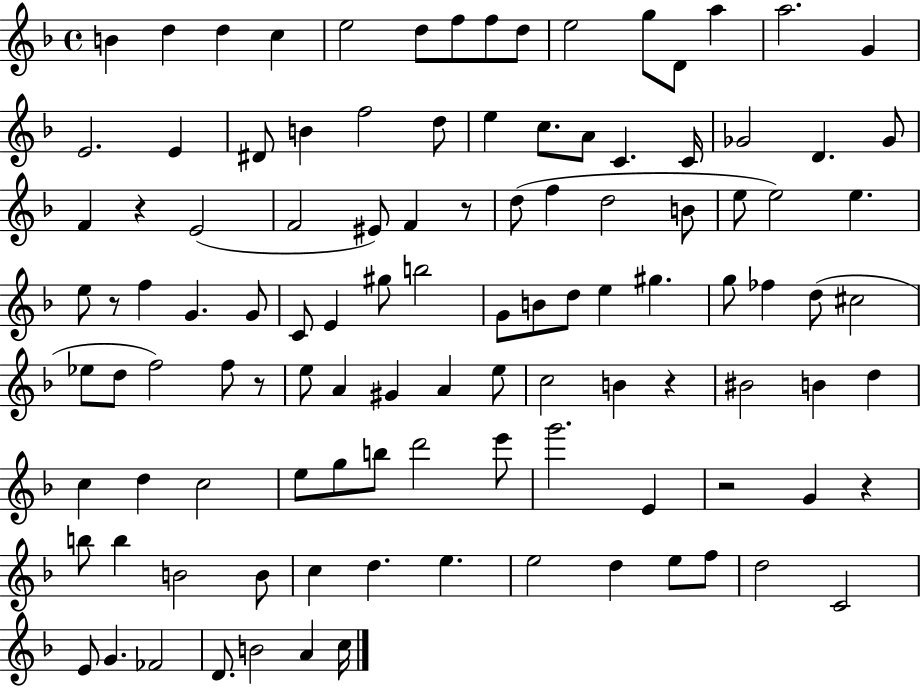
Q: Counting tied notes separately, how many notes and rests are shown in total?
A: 110